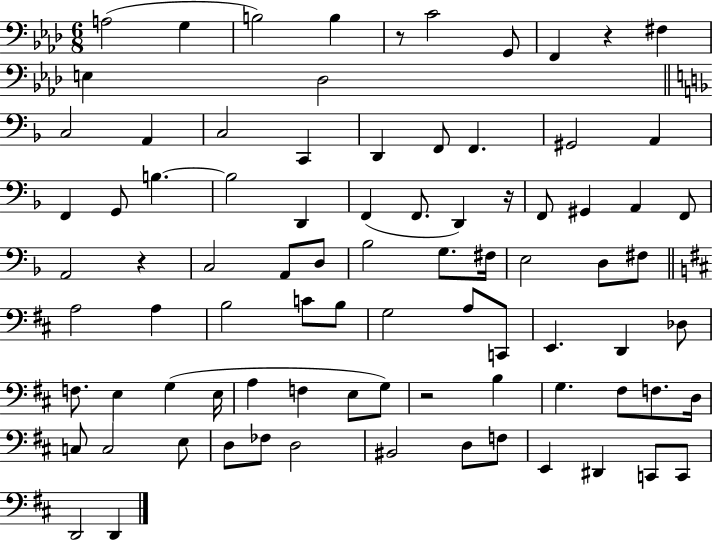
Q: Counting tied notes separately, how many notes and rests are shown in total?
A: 85